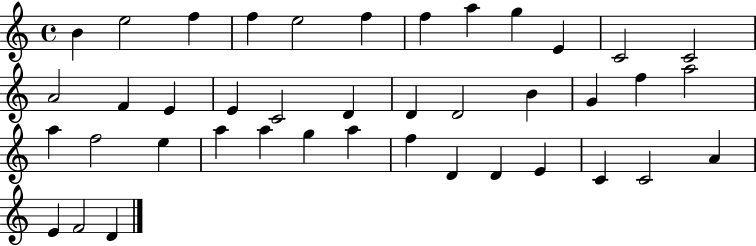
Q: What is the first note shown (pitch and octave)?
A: B4